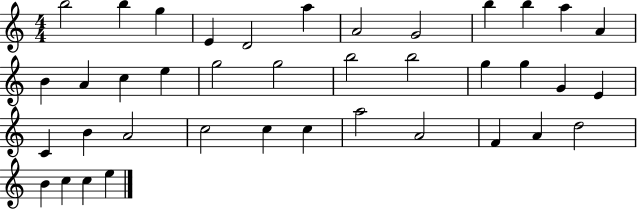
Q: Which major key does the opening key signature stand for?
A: C major